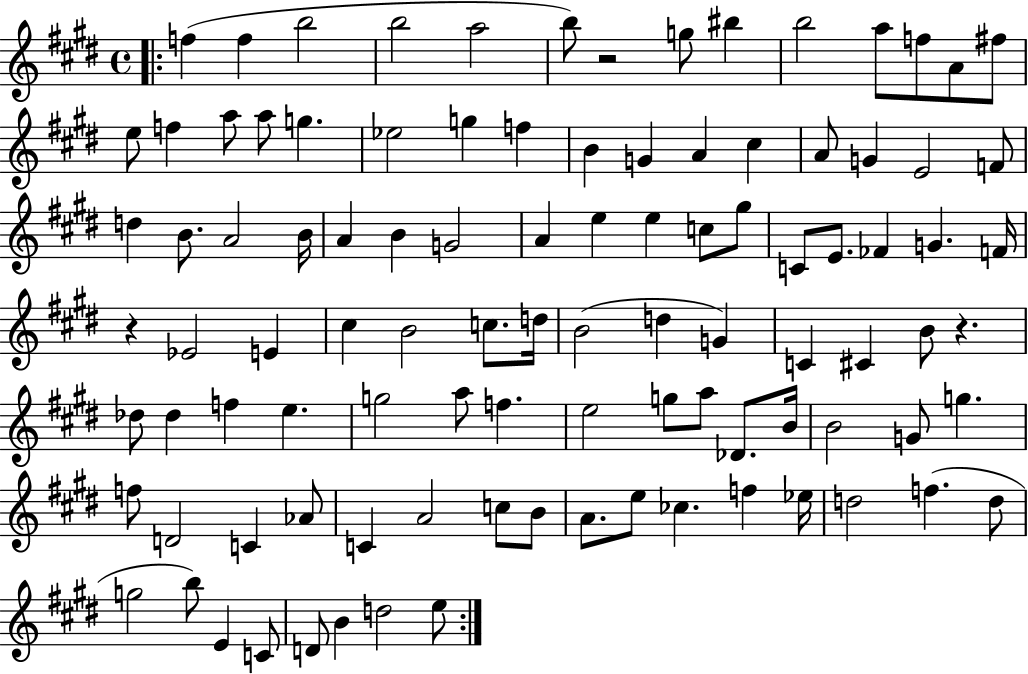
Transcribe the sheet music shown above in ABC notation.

X:1
T:
M:C
L:1/8
K:E
|: (=f2 =f2 b4 | b4 a4 | b) z4 =g ^b2 | b4 a =f A ^f |
e =f2 a a =g3 | _e4 =g2 =f2 | B2 =G2 A2 c2 | A =G2 E4 =F |
=d2 B3/2 A4 B/2 | A2 B2 =G4 | A2 e2 e2 =c g | =C E3/2 _F2 =G3 =F/2 |
z2 _E4 =E2 | c2 B4 =c3/2 =d/2 | (B4 =d2 =G2) | =C2 ^C2 B z3 |
_d _d2 =f2 e3 | =g4 a =f3 | e4 =g a _D3/2 B/2 | B4 =G =g3 |
=f =D4 =C2 _A | =C2 A4 =c B | A3/2 e _c3 =f2 _e/2 | =d4 (=f3 =d |
=g4 b) E2 =C | =D B2 =d4 e :|